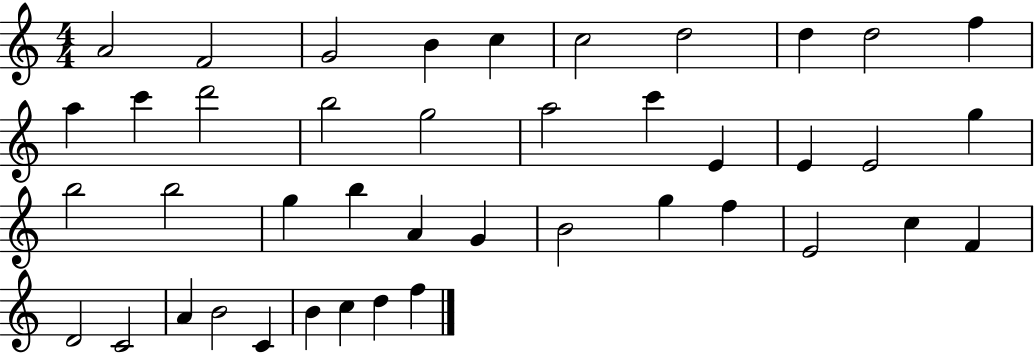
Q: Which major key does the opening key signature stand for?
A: C major